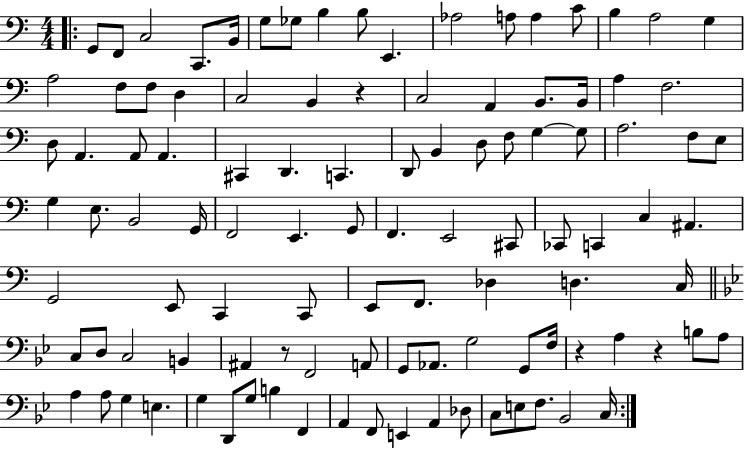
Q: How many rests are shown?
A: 4